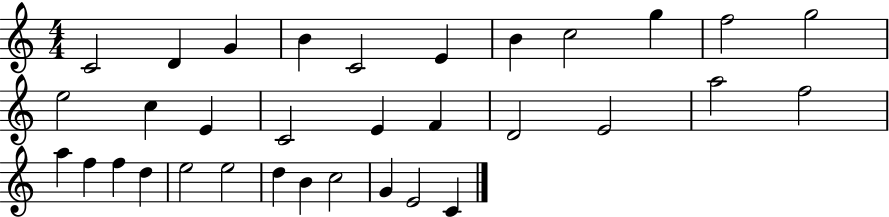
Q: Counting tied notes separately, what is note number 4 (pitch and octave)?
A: B4